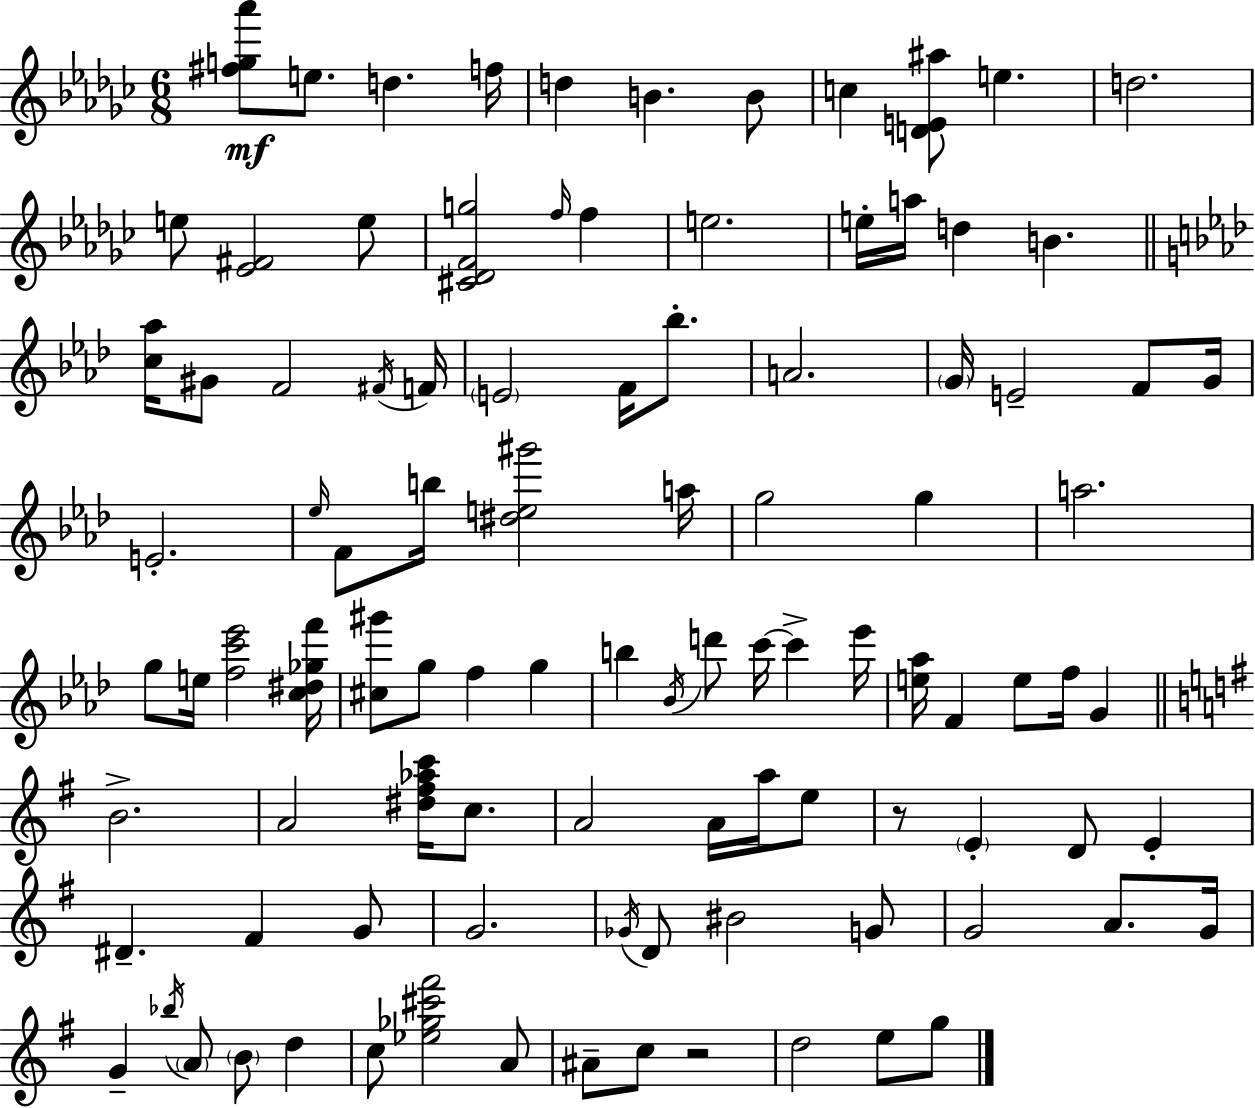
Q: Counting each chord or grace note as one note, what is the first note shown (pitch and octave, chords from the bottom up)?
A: [F#5,G5,Ab6]